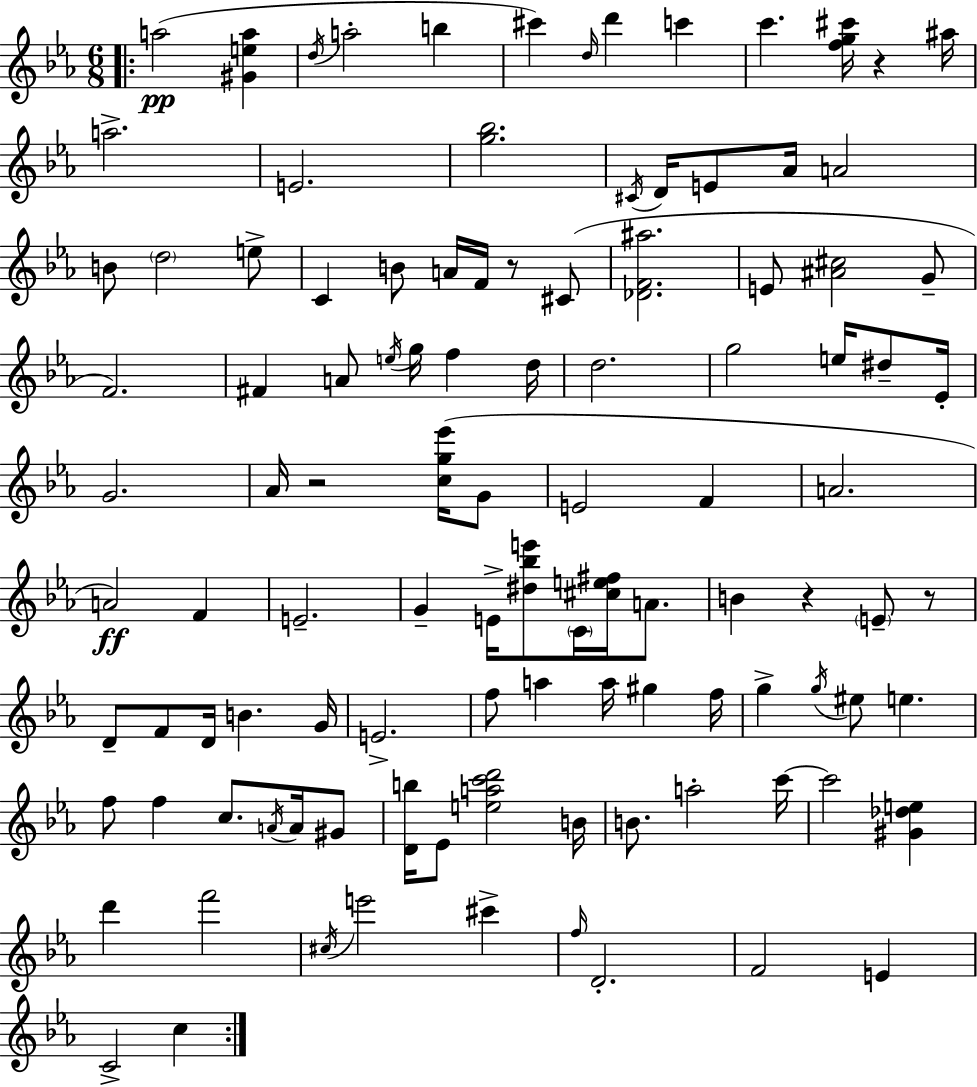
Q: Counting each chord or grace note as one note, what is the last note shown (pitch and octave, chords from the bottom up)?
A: C5